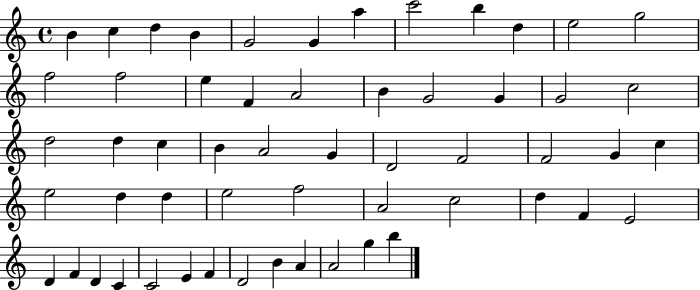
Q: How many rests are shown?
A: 0